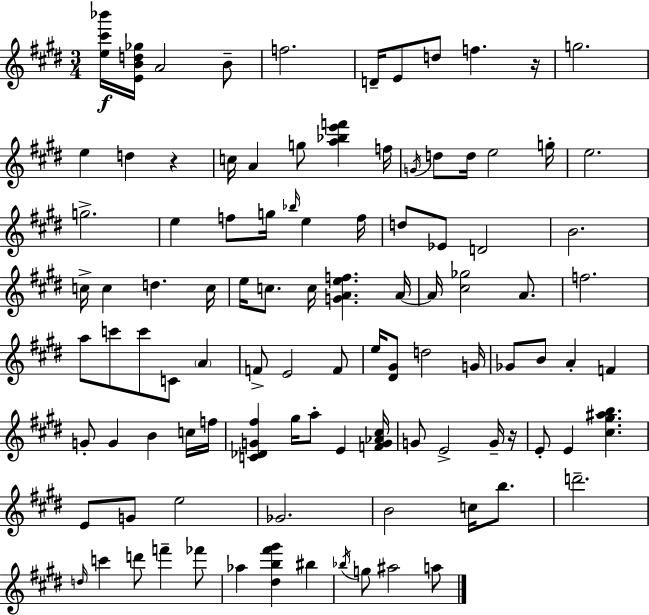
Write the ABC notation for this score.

X:1
T:
M:3/4
L:1/8
K:E
!f![ec'_b']/2 [E=B=d_g]/2 A4 !tenuto!=B | =f6 | !tenuto!=D/2 E =d =f3 z/2 | =g6 |
e2 =d2 z2 | =c/2 A2 =g [a_be'=f']2 =f/2 | {/=G/2} =d =d/2 e4 .=g/2 | e6 |
!accent!=g6 | e2 =f =g/2 {_b/2} e2 =f/2 | =d _E =D4 | B6 |
!accent!=c/2 =c2 =d3 =c/2 | e/2 =c3/2 =c/2 [=GAe=f]3 A/2- | A/2 [c_g]4 A3/2 | =f6 |
a =c' =c' =C A2 | !accent!=F E4 =F | e/2 [DG] =d4 =G/2 | _G B .A2 =F2 |
.=G =G2 B2 =c/2 =f/2 | [=C_D=Gf]2 ^g/2 .a E2 [=F=G_A^c]/2 | =G !accent!E4 !tenuto!=G/2 z/2 | .E E2 [cg^ab]3 |
E =G e4 | _G6 | B4 =c/2 b3/2 | !tenuto!=d'6 |
{=d/2} =c'2 =d' !tenuto!=f'2 _f' | _a2 [dbf'g']2 ^b2 | {/_b/2} =g ^a4 =a |]